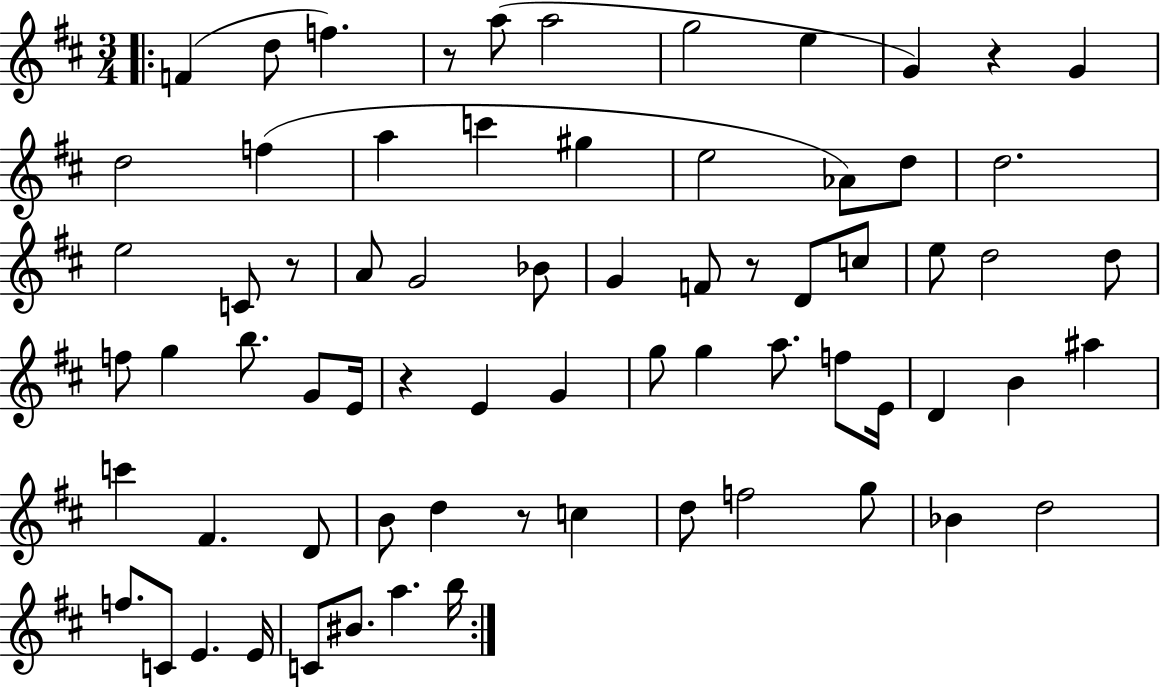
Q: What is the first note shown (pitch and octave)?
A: F4